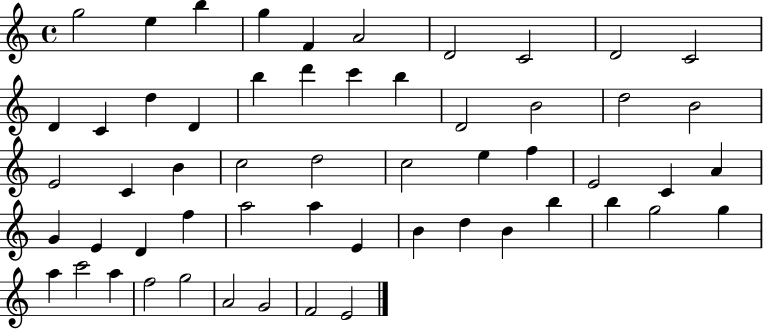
G5/h E5/q B5/q G5/q F4/q A4/h D4/h C4/h D4/h C4/h D4/q C4/q D5/q D4/q B5/q D6/q C6/q B5/q D4/h B4/h D5/h B4/h E4/h C4/q B4/q C5/h D5/h C5/h E5/q F5/q E4/h C4/q A4/q G4/q E4/q D4/q F5/q A5/h A5/q E4/q B4/q D5/q B4/q B5/q B5/q G5/h G5/q A5/q C6/h A5/q F5/h G5/h A4/h G4/h F4/h E4/h